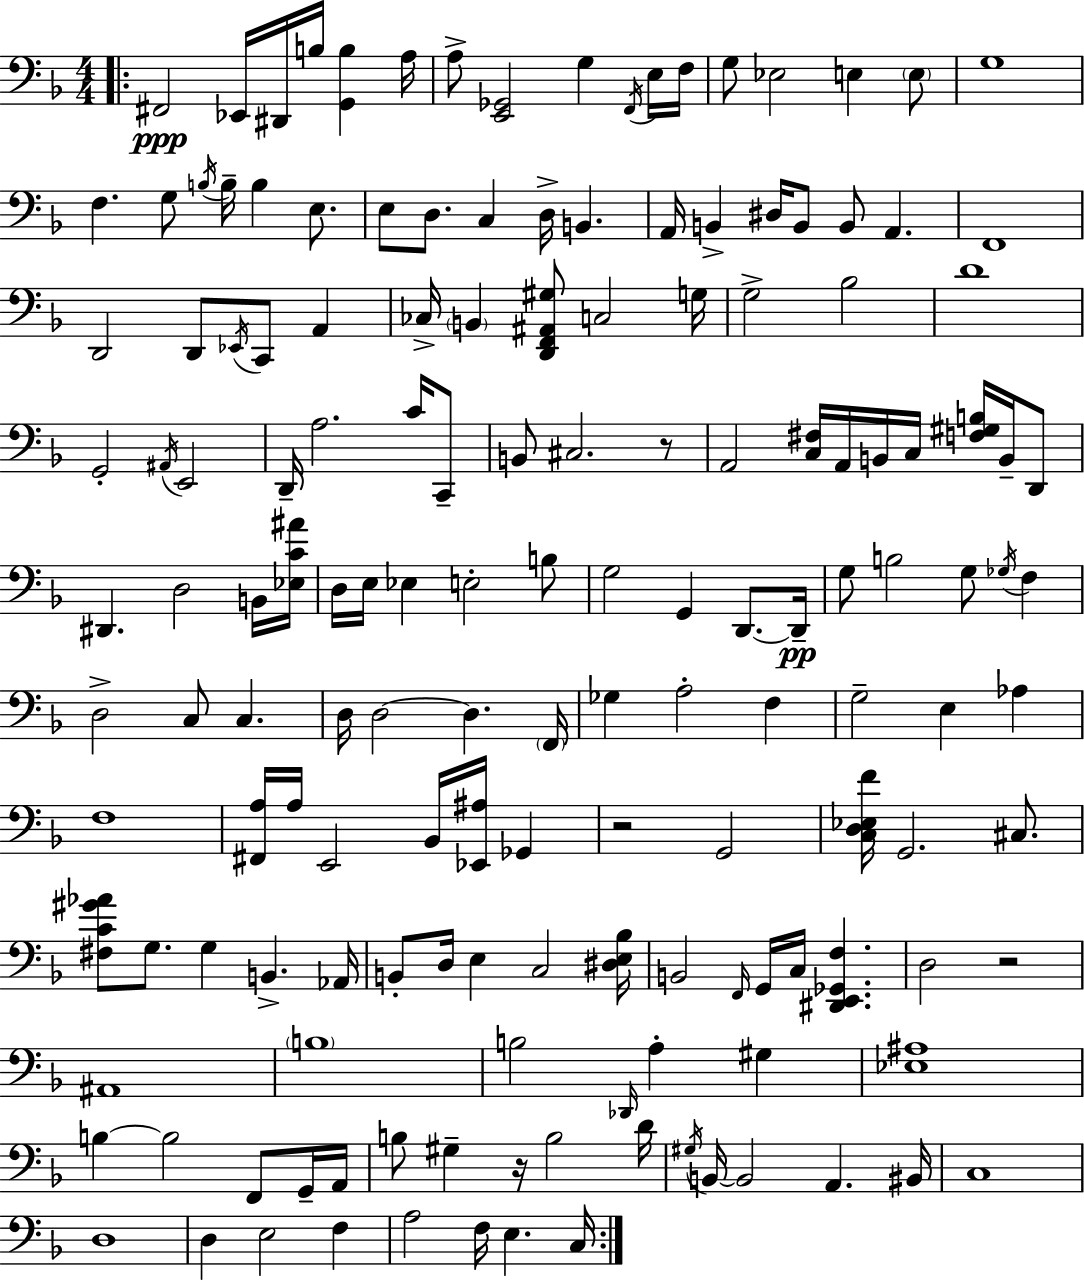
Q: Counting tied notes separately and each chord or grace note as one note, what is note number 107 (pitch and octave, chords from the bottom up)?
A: C#3